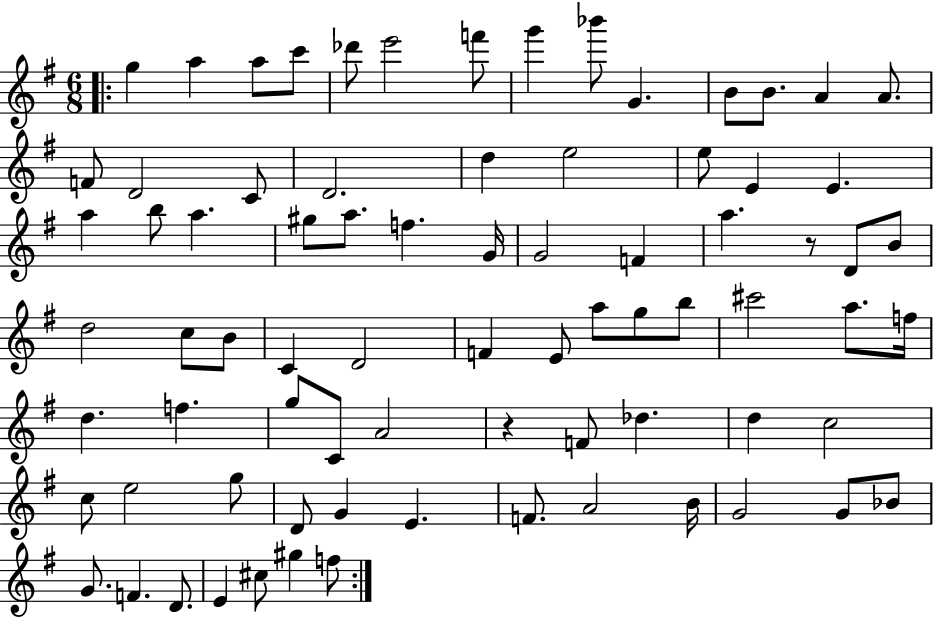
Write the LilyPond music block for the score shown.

{
  \clef treble
  \numericTimeSignature
  \time 6/8
  \key g \major
  \repeat volta 2 { \bar ".|:" g''4 a''4 a''8 c'''8 | des'''8 e'''2 f'''8 | g'''4 bes'''8 g'4. | b'8 b'8. a'4 a'8. | \break f'8 d'2 c'8 | d'2. | d''4 e''2 | e''8 e'4 e'4. | \break a''4 b''8 a''4. | gis''8 a''8. f''4. g'16 | g'2 f'4 | a''4. r8 d'8 b'8 | \break d''2 c''8 b'8 | c'4 d'2 | f'4 e'8 a''8 g''8 b''8 | cis'''2 a''8. f''16 | \break d''4. f''4. | g''8 c'8 a'2 | r4 f'8 des''4. | d''4 c''2 | \break c''8 e''2 g''8 | d'8 g'4 e'4. | f'8. a'2 b'16 | g'2 g'8 bes'8 | \break g'8. f'4. d'8. | e'4 cis''8 gis''4 f''8 | }
}